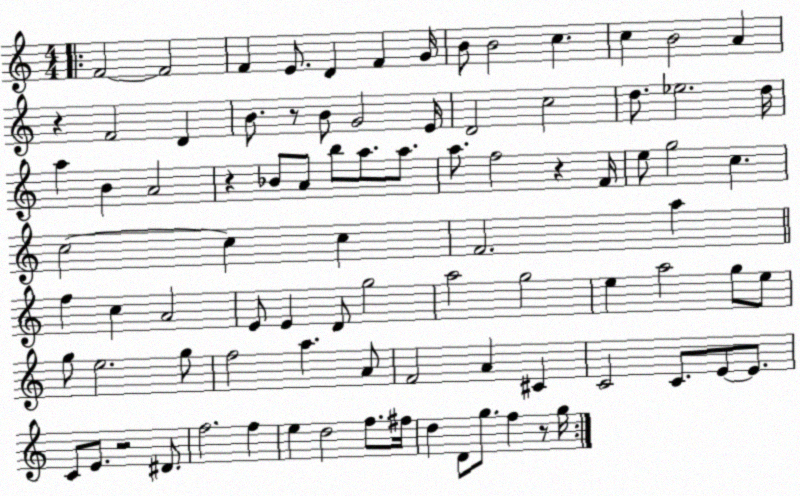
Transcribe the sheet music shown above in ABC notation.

X:1
T:
M:4/4
L:1/8
K:C
|: F4- F4 | F2 E3/2 D2 F2 G/2 | B B4 c3 | c2 B4 A2 |
z2 F4 D2 | B3/2 z B G4 E/2 | D4 c4 | d3/2 _e6 d/2 |
a2 B2 A4 | z2 _B A =b a3/2 a3/2 | a3/2 f4 z2 F/2 | e g4 c3 |
c4- c2 c2 | F6 a2 ||
K:C
f2 c2 A4 | E E2 D g4 | a4 g4 | e2 a4 g e |
g e6 g | f4 a3 A | F4 A2 ^C2 | C4 C3/2 E- E3/2 |
C E3/2 z4 ^D3/2 | f6 f2 | e2 d4 f3/2 ^f/2 | d2 D g3/2 f2 z g/2 :|